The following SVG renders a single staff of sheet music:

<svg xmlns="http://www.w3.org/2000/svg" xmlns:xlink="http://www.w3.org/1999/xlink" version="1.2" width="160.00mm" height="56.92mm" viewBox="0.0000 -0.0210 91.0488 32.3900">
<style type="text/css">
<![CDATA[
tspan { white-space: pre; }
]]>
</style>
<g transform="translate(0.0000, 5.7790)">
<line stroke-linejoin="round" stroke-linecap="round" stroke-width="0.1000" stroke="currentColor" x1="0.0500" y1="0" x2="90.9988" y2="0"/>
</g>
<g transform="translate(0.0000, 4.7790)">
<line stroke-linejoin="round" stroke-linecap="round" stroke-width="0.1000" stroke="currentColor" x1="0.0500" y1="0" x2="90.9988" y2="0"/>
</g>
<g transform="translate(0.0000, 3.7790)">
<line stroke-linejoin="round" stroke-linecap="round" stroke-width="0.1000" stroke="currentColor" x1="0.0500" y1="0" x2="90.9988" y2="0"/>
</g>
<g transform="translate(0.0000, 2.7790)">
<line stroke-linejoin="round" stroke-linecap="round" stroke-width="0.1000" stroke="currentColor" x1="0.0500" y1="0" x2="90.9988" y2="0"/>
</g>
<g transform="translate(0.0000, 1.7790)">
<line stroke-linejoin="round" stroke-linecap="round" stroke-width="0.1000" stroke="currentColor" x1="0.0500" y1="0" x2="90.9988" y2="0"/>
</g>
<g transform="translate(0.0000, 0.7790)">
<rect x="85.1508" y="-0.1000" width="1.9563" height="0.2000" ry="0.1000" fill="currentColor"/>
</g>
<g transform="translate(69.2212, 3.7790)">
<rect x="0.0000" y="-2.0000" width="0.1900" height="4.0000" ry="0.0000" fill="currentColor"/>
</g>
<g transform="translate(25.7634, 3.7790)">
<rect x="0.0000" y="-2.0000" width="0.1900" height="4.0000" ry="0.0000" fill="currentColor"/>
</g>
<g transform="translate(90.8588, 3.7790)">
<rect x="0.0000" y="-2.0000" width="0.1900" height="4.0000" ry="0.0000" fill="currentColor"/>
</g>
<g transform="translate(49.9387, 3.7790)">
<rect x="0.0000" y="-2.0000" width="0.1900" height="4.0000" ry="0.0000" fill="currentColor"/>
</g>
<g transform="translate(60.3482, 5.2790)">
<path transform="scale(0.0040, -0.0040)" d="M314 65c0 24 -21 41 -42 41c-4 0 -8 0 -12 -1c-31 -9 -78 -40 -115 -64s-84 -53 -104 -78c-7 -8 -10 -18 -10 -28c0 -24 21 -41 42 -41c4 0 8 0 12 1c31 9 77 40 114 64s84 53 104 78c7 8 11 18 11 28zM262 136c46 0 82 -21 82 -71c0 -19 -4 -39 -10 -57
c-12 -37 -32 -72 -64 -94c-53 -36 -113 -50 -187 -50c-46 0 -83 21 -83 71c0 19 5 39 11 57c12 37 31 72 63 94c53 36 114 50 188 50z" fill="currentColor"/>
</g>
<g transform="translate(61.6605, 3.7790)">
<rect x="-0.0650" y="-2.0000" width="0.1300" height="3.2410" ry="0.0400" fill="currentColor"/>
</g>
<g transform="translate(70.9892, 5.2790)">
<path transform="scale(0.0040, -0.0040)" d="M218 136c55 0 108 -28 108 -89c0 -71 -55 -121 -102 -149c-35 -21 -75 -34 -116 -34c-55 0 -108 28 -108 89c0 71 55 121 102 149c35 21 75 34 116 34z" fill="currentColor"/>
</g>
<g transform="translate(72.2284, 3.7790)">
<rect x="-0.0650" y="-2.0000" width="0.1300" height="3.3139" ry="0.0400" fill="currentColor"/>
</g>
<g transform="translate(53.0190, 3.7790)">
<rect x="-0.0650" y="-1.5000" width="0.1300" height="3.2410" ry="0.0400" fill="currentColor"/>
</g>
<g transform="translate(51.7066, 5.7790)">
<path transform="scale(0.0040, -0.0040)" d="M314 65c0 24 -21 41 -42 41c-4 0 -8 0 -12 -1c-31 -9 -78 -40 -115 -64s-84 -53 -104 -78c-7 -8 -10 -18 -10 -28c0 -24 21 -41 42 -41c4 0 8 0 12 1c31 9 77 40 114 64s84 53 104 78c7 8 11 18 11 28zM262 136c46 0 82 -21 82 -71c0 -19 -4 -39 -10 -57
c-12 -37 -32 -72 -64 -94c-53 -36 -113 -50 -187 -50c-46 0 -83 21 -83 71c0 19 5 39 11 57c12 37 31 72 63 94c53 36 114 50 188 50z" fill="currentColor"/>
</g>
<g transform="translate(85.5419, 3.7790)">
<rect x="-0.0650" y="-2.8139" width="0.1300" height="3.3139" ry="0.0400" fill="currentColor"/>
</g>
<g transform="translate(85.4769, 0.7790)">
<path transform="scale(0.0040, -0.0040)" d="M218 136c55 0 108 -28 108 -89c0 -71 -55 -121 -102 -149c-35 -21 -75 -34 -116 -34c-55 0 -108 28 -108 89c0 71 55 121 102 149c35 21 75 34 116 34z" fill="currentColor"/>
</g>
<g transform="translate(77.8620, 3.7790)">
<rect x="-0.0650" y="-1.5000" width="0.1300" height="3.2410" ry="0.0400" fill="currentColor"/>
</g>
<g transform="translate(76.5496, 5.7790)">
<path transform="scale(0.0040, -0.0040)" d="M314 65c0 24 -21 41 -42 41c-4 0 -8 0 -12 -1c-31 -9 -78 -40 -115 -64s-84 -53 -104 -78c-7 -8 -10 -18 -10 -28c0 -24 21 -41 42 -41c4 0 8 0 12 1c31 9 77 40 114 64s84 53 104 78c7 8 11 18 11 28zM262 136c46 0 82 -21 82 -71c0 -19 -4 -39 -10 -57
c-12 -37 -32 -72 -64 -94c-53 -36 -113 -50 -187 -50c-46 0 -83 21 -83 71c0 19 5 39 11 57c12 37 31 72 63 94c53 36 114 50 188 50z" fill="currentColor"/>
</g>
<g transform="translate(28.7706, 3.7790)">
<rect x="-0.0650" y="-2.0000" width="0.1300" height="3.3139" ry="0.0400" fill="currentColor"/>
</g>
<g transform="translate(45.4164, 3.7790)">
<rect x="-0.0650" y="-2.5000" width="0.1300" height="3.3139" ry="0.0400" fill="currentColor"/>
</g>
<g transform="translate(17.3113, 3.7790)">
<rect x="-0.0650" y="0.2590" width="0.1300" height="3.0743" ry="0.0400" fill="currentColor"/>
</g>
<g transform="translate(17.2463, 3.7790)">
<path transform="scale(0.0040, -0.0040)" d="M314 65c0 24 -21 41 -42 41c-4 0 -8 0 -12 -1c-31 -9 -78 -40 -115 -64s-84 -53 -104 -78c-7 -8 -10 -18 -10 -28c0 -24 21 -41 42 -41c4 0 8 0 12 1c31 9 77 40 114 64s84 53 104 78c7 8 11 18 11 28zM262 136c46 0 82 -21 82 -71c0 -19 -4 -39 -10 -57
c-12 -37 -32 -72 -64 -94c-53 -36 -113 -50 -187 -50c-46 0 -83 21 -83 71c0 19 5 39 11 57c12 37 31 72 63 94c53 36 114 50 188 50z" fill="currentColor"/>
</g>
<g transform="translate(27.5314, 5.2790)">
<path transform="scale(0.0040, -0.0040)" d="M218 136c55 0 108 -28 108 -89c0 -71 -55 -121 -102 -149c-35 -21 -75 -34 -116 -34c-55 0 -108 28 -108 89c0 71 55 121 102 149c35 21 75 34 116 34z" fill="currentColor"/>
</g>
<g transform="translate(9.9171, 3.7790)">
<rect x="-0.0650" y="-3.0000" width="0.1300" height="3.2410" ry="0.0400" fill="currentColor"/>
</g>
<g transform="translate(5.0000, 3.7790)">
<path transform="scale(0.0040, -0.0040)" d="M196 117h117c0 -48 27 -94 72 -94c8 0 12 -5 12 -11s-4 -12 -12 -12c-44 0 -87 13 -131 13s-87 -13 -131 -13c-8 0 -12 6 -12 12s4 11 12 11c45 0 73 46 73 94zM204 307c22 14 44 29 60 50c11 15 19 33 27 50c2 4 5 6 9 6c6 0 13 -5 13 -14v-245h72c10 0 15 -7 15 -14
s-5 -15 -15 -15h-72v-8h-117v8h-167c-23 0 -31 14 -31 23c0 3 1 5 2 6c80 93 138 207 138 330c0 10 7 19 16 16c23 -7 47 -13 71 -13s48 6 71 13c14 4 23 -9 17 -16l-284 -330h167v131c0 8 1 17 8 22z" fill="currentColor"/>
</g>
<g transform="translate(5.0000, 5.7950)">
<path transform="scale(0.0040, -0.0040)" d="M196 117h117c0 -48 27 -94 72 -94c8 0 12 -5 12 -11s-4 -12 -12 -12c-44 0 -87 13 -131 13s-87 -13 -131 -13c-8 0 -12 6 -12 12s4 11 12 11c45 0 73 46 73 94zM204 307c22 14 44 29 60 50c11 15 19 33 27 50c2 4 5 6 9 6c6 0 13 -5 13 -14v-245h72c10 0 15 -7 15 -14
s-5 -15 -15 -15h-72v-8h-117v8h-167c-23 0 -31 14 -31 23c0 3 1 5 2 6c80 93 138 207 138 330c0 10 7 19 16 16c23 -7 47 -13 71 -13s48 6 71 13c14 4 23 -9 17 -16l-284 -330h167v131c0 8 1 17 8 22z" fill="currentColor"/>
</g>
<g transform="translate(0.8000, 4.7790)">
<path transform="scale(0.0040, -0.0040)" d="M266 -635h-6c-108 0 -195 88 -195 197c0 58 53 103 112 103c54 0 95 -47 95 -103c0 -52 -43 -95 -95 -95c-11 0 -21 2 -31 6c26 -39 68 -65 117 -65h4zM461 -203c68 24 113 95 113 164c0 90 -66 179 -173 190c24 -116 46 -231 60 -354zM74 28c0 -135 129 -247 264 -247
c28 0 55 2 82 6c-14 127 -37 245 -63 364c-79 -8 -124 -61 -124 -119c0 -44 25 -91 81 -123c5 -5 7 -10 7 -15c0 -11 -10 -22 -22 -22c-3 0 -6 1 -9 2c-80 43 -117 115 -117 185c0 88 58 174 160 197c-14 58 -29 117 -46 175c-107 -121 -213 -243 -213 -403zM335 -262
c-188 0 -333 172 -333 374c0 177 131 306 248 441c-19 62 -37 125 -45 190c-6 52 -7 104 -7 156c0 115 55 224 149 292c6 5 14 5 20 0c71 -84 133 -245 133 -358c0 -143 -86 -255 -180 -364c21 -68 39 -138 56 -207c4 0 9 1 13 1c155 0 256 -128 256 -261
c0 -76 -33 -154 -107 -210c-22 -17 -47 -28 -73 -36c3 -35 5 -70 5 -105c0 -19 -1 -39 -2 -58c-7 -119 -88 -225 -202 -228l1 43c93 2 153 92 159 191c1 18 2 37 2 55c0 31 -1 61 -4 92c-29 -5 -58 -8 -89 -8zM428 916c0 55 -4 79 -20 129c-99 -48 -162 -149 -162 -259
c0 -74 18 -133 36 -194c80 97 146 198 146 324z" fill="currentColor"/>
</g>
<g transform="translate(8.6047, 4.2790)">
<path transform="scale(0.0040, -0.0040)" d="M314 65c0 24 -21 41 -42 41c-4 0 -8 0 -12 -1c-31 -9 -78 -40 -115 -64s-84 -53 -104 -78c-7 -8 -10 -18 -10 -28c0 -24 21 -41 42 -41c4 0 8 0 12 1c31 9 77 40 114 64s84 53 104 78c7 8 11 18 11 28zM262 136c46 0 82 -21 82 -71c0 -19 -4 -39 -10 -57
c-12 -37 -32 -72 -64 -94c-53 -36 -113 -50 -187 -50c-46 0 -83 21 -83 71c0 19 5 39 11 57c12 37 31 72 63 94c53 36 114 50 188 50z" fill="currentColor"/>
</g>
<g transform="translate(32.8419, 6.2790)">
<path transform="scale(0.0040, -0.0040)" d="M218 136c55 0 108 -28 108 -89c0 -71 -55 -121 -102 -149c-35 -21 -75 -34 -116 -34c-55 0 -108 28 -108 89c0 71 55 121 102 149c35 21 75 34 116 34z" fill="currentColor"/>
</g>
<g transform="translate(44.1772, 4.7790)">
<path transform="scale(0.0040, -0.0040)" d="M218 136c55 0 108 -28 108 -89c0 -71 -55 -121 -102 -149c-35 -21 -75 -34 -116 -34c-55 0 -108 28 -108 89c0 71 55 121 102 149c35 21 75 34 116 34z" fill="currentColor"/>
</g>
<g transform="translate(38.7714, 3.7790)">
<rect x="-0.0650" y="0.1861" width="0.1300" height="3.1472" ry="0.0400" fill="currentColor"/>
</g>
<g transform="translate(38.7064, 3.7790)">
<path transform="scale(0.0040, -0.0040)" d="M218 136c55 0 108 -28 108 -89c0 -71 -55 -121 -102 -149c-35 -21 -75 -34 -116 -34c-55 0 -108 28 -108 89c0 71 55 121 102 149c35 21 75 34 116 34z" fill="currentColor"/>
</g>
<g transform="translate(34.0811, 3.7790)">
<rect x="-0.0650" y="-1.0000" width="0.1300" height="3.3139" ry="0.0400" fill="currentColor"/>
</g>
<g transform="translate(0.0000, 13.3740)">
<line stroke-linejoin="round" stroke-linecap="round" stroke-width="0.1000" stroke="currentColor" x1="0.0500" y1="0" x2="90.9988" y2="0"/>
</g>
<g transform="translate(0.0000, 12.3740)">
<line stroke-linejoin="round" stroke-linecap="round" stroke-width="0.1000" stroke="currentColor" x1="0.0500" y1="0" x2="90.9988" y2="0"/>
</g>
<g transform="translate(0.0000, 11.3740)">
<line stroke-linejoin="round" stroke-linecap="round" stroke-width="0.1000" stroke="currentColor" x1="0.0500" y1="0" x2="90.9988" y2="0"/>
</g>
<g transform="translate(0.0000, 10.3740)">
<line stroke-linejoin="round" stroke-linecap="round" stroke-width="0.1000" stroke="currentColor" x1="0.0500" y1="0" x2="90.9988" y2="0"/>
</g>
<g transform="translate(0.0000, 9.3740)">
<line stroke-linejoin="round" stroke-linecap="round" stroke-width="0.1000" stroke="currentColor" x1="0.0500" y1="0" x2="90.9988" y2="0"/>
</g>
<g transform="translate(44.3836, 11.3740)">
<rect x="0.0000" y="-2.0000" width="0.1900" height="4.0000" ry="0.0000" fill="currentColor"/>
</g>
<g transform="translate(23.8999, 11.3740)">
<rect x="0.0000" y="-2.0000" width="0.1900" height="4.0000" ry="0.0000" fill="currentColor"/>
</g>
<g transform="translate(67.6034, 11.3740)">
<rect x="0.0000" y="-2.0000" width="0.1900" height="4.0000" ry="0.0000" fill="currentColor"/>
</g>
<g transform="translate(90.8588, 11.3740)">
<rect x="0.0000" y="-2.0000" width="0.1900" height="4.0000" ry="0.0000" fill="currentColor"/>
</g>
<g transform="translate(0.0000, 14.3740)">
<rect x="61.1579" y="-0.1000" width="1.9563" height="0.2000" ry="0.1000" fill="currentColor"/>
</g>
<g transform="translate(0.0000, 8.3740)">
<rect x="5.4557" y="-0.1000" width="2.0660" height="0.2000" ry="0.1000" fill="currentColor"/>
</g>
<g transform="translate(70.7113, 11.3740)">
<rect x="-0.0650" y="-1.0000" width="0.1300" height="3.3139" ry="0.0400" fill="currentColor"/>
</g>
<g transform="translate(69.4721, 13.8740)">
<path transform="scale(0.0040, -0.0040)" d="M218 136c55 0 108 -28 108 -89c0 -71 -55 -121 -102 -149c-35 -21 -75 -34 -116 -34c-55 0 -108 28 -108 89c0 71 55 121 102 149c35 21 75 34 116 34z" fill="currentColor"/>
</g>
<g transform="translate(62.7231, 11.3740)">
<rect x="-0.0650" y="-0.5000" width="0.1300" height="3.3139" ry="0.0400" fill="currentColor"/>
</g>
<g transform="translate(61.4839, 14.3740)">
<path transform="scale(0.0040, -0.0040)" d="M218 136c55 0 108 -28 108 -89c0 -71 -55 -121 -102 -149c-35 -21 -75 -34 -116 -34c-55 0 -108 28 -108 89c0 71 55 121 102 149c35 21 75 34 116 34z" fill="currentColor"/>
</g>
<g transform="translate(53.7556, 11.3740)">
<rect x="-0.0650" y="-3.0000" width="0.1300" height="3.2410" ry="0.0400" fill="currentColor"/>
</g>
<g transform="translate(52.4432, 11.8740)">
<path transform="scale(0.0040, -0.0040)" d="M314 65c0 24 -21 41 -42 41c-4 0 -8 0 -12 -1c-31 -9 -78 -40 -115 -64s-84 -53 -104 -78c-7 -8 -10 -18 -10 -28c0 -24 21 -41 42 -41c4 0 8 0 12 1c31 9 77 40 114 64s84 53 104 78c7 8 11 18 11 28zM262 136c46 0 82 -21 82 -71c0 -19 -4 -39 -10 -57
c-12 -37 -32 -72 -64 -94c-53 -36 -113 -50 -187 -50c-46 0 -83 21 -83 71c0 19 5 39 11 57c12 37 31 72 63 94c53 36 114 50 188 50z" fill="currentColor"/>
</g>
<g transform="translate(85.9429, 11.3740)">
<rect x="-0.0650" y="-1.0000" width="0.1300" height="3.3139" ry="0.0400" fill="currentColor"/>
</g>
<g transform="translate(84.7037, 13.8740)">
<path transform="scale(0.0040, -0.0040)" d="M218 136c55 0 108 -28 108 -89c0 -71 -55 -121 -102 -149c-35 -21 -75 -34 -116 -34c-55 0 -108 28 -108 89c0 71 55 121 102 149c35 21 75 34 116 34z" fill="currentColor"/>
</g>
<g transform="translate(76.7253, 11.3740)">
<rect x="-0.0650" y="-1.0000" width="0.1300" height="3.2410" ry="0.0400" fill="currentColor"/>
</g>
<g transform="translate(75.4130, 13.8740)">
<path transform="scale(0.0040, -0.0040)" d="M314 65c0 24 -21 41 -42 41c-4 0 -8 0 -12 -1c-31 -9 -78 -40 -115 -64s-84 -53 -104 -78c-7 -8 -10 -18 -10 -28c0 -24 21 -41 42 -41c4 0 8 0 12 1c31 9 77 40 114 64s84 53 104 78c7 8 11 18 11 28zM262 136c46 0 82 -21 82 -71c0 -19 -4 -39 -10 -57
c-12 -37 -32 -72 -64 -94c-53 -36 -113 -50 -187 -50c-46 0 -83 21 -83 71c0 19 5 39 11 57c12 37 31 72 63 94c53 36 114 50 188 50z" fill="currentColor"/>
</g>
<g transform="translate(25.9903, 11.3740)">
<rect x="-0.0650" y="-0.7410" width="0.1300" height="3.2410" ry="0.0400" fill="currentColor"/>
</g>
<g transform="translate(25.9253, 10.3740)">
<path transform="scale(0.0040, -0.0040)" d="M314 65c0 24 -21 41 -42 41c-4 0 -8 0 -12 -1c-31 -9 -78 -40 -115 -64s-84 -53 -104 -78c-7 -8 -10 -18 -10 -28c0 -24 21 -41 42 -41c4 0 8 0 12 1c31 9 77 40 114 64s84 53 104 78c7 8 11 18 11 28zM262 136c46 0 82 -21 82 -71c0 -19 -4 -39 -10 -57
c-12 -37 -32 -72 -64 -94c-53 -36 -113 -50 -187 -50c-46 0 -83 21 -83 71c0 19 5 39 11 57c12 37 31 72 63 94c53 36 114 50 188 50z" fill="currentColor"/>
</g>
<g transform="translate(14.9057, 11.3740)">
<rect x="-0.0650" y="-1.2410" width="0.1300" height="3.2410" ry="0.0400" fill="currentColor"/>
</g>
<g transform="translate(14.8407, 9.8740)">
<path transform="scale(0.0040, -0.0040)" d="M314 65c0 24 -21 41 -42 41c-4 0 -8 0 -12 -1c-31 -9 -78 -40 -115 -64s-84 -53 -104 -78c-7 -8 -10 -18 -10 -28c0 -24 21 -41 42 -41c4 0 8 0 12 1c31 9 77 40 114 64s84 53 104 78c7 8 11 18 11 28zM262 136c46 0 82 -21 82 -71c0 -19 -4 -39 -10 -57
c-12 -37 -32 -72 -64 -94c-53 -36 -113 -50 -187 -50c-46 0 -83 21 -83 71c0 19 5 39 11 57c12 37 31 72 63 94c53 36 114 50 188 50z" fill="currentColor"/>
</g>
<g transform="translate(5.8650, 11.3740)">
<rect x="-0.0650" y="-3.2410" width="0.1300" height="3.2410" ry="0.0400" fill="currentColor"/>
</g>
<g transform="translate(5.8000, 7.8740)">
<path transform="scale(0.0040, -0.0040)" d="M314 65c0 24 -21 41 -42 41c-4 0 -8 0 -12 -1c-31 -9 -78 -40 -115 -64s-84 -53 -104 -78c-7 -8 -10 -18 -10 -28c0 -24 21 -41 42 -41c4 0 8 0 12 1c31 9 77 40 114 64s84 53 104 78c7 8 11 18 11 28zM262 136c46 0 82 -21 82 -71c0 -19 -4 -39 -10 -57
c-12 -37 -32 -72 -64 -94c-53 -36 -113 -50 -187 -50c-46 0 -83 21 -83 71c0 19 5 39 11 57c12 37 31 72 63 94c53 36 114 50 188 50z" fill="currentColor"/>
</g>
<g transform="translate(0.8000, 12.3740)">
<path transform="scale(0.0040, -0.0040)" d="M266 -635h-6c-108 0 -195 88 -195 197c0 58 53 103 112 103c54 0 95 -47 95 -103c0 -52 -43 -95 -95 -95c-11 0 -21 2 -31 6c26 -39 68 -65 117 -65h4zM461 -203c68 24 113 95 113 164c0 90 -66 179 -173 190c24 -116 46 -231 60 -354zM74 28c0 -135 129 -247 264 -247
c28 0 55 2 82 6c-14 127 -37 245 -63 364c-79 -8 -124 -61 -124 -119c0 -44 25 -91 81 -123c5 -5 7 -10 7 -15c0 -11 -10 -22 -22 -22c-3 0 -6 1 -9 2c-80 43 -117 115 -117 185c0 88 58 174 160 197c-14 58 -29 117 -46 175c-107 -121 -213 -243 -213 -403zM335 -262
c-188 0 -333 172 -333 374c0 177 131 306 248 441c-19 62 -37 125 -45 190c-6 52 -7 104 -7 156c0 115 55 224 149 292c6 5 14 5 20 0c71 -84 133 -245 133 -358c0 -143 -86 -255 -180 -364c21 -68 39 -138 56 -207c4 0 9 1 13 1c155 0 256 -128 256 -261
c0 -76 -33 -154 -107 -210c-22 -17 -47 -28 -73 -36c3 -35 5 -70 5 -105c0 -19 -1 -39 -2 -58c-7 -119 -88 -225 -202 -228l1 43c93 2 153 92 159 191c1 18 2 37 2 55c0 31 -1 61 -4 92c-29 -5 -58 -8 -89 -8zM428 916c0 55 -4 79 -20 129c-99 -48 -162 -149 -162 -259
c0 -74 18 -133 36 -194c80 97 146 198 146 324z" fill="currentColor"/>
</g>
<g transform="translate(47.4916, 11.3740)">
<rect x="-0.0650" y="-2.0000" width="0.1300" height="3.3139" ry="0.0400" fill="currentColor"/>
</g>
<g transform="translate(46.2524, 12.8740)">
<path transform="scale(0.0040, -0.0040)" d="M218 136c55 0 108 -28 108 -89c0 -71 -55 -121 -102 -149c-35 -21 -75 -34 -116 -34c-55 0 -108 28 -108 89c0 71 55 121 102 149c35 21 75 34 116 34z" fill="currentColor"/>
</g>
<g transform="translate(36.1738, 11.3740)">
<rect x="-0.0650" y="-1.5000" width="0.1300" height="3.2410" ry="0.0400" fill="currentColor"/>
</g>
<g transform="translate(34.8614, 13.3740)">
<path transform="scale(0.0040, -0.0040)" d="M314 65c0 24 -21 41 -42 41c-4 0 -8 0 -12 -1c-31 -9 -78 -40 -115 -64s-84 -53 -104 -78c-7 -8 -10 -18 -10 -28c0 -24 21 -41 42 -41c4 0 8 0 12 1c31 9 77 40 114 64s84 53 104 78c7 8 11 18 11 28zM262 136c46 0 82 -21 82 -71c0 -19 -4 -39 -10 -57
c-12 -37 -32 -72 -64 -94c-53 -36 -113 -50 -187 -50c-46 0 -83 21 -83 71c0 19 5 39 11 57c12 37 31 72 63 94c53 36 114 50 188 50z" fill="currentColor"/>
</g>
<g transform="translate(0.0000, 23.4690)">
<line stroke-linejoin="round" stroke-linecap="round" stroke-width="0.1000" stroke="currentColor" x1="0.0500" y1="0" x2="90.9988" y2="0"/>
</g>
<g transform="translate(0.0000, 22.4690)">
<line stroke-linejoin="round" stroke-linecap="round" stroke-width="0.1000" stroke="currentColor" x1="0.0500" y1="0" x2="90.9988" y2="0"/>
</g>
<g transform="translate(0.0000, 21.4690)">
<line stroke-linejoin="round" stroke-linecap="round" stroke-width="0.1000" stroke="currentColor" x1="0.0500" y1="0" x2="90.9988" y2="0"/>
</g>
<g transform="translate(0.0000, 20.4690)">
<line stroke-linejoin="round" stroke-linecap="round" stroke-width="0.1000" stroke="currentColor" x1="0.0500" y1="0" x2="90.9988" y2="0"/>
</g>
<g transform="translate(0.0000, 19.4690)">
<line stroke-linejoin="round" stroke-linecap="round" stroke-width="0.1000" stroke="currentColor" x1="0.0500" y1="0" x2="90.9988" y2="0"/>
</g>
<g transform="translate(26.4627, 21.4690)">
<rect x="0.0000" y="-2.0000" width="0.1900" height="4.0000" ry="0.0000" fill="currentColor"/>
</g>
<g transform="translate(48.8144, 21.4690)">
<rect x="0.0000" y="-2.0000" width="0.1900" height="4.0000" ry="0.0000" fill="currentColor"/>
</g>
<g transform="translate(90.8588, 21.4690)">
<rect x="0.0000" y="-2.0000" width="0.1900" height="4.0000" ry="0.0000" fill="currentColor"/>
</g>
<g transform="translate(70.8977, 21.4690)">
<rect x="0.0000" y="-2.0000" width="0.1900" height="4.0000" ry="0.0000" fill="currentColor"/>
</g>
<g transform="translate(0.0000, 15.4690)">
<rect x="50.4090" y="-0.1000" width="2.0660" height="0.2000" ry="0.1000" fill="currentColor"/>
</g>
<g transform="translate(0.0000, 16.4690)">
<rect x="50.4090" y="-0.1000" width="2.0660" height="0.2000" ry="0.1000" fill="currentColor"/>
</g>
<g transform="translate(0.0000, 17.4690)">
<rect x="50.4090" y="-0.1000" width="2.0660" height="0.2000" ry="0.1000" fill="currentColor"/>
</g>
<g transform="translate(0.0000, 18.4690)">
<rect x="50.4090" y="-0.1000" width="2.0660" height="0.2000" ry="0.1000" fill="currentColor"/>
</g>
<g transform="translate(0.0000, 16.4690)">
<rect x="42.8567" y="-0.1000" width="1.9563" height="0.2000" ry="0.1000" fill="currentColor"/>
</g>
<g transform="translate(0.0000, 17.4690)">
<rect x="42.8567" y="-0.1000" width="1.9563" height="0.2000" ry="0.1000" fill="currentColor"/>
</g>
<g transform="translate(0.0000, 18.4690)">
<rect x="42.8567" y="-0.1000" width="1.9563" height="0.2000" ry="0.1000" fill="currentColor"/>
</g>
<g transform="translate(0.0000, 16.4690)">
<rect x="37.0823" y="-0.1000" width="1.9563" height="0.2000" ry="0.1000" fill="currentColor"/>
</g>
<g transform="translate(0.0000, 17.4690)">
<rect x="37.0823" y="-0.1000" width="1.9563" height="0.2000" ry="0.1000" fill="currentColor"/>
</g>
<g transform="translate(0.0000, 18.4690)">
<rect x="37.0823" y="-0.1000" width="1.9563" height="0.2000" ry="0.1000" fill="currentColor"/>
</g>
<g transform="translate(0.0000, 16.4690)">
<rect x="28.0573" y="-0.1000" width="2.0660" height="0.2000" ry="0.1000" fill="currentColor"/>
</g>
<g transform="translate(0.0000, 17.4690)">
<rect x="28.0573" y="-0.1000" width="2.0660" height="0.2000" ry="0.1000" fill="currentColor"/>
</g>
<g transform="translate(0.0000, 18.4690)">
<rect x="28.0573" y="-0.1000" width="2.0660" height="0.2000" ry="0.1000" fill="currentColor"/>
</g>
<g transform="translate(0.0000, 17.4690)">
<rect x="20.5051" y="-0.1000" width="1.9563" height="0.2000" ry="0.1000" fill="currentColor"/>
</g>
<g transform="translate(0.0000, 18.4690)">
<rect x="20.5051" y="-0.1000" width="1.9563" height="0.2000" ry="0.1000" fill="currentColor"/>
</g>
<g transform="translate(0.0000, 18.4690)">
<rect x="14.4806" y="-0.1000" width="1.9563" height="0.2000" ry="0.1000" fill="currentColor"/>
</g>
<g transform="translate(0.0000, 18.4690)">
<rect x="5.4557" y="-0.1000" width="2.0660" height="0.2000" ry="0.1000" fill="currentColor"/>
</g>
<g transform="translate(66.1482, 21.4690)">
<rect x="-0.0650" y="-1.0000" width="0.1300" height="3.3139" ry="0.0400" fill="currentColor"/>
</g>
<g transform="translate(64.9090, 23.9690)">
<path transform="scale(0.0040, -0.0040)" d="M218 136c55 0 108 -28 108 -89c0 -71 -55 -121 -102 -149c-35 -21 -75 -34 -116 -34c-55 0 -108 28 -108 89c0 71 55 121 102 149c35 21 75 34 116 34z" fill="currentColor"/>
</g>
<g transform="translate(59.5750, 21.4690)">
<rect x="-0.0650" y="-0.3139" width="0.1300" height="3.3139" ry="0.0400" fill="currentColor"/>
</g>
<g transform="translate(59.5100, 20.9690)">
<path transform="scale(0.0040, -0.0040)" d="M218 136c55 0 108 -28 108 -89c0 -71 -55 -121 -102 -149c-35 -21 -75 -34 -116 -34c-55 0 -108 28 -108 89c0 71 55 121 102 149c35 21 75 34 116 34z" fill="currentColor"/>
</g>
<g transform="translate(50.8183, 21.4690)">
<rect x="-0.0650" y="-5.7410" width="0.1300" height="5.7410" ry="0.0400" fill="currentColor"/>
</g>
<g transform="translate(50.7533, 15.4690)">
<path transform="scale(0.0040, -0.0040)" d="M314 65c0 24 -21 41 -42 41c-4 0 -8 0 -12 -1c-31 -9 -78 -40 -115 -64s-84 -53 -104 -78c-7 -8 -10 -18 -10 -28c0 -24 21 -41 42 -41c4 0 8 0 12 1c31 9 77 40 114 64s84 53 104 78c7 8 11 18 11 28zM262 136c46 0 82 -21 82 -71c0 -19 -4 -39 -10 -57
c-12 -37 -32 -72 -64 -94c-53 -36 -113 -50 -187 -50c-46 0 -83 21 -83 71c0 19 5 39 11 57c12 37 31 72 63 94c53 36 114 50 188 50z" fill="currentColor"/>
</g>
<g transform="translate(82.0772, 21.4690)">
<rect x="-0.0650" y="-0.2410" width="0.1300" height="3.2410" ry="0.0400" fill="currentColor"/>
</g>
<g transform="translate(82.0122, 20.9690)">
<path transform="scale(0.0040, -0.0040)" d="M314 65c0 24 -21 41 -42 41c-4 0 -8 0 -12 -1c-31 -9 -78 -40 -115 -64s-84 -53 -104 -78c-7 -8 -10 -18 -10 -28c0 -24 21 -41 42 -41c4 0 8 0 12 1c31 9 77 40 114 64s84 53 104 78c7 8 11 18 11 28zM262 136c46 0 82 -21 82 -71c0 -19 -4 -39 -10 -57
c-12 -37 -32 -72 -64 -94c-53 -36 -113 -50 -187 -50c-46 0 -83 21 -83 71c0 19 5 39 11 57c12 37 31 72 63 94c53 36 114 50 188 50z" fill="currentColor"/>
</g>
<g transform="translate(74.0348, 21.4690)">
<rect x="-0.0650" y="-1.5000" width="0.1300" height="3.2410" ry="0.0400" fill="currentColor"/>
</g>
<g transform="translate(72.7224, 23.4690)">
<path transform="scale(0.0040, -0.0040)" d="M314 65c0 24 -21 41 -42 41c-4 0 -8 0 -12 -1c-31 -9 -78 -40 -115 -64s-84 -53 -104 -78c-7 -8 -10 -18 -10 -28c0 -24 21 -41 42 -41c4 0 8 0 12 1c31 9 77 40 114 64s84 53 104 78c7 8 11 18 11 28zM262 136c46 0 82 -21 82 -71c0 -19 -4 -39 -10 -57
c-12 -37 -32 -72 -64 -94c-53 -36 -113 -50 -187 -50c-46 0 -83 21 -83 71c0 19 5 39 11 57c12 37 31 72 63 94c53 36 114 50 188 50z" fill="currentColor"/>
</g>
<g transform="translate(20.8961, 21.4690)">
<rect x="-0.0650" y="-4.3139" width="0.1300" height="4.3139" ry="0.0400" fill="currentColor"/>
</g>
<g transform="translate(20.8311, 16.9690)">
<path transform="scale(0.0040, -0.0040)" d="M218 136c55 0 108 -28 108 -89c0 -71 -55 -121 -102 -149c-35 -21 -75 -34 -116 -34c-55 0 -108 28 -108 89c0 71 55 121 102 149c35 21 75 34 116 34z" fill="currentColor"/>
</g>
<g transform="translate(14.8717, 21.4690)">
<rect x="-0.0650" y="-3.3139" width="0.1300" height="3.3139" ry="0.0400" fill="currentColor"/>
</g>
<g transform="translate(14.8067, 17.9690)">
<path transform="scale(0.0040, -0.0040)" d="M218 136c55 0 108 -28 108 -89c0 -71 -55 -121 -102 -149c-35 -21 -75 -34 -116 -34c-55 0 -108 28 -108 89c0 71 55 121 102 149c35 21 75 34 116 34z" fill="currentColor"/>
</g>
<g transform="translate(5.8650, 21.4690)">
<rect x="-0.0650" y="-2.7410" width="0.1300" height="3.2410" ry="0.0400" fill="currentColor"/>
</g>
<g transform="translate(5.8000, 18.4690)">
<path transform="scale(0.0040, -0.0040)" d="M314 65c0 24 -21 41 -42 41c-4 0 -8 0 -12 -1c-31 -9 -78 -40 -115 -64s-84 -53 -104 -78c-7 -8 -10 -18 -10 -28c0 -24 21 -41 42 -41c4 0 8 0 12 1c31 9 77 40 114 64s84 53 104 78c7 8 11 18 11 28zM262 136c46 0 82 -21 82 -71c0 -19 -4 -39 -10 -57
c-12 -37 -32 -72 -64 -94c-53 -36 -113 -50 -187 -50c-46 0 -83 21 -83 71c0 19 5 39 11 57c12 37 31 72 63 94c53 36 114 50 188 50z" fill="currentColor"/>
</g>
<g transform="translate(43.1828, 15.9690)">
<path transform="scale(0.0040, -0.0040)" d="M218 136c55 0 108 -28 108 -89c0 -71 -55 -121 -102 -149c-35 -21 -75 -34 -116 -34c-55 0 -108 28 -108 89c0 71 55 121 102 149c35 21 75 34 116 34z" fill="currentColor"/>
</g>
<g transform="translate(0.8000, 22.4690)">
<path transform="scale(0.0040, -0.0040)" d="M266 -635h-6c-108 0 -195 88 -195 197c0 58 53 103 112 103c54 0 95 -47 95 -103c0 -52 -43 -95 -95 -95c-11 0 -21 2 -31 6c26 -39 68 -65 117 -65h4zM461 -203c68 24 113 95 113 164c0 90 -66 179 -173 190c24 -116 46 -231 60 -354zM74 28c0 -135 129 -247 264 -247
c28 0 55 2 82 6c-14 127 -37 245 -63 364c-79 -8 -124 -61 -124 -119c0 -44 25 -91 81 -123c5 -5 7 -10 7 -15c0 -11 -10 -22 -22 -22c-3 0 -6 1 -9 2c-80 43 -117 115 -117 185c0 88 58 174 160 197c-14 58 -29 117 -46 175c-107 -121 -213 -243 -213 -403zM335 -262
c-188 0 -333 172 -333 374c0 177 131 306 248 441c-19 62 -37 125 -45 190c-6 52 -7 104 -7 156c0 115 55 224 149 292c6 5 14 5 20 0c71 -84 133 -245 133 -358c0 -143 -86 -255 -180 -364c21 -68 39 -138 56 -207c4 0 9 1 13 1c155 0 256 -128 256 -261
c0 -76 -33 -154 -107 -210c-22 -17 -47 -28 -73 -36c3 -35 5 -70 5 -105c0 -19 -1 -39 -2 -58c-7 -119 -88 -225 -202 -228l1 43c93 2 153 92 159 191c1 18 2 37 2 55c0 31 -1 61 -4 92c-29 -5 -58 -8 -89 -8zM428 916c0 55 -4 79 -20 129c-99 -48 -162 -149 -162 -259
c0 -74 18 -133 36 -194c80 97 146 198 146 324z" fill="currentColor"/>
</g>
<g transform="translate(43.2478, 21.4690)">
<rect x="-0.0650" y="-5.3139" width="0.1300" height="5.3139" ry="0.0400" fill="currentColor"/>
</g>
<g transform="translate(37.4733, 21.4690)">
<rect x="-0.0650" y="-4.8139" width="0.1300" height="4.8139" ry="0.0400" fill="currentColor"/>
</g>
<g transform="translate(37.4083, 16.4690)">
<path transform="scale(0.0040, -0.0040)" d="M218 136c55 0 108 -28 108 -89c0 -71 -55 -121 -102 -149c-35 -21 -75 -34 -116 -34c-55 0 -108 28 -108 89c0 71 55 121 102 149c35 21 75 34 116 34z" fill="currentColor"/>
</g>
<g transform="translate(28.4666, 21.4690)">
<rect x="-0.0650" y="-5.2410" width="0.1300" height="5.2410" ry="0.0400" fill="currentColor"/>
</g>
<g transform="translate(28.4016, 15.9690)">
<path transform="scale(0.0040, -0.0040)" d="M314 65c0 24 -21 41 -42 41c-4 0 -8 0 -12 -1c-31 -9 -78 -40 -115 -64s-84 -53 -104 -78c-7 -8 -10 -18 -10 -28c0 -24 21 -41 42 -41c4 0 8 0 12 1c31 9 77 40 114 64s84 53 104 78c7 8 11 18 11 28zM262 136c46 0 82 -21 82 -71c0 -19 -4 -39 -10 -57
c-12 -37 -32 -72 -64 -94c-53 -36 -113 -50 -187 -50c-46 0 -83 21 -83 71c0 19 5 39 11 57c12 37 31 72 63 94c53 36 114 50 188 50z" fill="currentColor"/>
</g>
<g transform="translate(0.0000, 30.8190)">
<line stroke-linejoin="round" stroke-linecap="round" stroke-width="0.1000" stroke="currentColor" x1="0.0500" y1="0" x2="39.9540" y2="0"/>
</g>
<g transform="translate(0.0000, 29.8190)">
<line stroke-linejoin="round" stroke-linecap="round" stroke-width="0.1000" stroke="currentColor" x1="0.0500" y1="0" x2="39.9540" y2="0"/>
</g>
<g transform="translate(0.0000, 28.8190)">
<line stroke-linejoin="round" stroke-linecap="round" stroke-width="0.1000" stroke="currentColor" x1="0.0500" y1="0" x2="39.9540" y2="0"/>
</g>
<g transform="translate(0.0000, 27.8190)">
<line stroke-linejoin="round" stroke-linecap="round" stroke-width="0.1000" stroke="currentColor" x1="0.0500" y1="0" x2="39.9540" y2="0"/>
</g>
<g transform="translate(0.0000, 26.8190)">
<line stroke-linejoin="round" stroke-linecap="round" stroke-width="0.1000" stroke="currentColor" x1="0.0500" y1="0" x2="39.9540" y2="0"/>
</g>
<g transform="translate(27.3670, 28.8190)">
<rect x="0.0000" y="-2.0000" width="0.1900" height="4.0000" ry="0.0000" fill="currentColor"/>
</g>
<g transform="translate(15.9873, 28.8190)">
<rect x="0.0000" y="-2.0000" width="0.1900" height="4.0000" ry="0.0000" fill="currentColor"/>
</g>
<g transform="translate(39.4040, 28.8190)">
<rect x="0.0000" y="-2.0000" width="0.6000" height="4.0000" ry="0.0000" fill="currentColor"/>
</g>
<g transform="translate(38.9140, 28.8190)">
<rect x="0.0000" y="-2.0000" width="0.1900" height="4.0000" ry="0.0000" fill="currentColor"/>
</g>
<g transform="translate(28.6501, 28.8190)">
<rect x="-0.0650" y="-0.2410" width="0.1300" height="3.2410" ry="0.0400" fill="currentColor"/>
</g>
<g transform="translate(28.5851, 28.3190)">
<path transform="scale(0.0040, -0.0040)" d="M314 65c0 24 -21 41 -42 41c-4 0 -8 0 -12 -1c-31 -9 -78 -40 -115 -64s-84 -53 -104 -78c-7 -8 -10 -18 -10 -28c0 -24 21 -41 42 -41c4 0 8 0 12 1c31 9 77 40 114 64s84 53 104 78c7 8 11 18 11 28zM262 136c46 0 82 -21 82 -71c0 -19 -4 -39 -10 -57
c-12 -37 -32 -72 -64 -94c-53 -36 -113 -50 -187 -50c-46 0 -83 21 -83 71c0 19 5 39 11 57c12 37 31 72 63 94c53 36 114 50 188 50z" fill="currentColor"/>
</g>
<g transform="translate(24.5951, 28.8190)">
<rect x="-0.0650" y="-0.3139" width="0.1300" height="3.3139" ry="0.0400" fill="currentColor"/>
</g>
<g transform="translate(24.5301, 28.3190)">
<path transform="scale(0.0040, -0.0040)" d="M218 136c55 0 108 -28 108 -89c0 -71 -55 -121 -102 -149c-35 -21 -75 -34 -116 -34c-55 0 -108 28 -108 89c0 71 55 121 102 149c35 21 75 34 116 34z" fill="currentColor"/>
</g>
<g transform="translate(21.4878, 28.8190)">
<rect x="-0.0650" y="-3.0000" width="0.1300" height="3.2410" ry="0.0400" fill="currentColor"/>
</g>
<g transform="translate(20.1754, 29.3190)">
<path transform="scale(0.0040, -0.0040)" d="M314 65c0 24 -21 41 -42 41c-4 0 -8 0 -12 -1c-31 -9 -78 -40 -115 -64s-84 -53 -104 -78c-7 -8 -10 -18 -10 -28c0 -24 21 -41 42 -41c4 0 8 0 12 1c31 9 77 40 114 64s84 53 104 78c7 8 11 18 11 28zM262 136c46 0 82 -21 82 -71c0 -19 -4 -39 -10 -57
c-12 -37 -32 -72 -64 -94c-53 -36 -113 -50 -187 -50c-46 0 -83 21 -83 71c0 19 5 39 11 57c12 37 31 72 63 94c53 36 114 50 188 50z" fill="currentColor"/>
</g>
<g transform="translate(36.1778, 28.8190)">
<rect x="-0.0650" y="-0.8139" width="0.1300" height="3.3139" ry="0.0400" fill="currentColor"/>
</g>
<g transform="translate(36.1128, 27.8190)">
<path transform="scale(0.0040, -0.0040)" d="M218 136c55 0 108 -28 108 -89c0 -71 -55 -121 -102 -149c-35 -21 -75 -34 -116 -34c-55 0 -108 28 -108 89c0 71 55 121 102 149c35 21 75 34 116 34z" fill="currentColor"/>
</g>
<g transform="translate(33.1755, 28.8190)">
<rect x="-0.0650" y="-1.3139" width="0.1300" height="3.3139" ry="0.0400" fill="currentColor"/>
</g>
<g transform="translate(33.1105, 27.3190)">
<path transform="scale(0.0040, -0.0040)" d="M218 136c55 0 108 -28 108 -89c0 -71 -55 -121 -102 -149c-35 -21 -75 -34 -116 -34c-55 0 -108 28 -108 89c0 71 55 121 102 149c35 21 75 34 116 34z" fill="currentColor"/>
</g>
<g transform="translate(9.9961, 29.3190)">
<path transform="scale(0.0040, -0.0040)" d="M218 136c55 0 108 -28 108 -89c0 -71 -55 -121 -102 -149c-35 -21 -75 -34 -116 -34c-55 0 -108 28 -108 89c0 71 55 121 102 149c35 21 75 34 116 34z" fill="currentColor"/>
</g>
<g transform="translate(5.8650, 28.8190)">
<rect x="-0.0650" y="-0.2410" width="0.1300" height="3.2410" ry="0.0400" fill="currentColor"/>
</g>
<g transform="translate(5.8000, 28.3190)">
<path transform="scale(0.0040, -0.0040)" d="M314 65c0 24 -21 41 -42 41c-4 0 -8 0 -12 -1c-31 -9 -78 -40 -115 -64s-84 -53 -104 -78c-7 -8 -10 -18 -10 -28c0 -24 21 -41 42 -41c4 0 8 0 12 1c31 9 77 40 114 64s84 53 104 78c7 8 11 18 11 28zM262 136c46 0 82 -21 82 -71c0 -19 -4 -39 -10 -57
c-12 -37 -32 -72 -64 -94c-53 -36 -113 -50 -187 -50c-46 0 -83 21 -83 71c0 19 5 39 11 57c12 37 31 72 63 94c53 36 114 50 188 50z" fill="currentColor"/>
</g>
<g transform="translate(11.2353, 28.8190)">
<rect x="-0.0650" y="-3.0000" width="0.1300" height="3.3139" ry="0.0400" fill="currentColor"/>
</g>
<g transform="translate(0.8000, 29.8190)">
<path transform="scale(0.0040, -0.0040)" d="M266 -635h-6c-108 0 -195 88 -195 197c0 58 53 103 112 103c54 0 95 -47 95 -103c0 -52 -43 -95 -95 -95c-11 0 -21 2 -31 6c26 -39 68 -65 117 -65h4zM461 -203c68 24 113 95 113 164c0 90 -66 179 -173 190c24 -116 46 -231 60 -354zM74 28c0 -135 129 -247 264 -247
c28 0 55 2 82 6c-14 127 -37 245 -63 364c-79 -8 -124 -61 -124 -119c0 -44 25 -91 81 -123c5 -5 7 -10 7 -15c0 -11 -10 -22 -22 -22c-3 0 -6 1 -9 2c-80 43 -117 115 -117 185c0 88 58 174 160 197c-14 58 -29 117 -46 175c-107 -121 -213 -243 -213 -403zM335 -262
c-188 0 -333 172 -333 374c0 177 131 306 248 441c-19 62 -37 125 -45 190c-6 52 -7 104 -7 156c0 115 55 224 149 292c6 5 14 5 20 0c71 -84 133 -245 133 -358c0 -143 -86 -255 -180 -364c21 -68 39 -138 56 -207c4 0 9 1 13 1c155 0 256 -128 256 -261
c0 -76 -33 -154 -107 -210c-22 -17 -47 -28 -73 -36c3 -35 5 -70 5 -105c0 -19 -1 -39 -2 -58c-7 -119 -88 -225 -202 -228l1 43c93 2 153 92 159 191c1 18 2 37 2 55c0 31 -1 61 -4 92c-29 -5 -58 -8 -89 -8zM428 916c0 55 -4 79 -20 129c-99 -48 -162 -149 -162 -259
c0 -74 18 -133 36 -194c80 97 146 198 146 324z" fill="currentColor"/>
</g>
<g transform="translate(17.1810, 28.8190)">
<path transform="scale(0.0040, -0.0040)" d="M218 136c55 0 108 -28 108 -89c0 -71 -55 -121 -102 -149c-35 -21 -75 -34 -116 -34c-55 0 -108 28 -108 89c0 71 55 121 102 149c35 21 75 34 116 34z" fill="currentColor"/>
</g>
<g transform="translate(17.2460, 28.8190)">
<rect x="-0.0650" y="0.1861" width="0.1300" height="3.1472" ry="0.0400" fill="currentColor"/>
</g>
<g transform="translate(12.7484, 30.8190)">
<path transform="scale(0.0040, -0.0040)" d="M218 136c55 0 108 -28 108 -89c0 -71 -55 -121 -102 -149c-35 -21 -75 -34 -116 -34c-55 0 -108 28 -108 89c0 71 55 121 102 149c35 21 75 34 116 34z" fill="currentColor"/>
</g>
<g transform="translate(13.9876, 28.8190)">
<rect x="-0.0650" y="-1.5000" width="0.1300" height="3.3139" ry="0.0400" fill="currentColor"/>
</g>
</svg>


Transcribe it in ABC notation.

X:1
T:
M:4/4
L:1/8
K:C
A4 B4 | F2 D2 B2 G2 | E4 F4 | F2 E4 a2 |
b4 e4 | d4 E4 | F2 A4 C2 | D2 D4 D2 |
a4 b2 d'2 | f'4 e'2 f'2 | g'4 c2 D2 | E4 c4 |
c4 A2 E2 | B2 A4 c2 | c4 e2 d2 |]